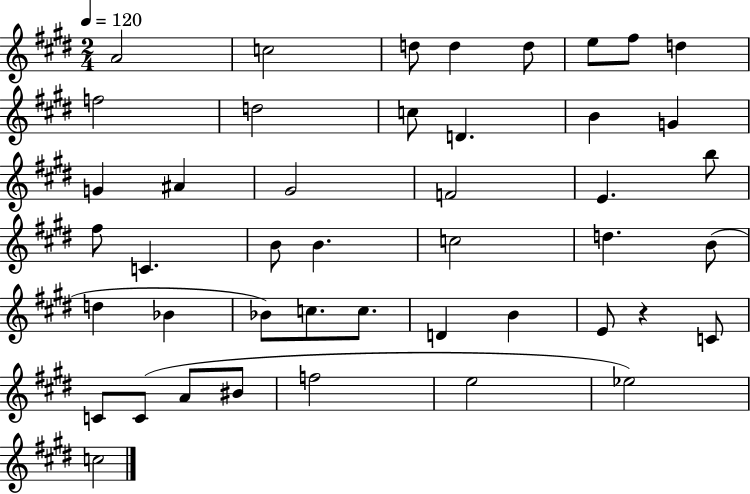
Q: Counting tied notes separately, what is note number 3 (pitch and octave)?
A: D5